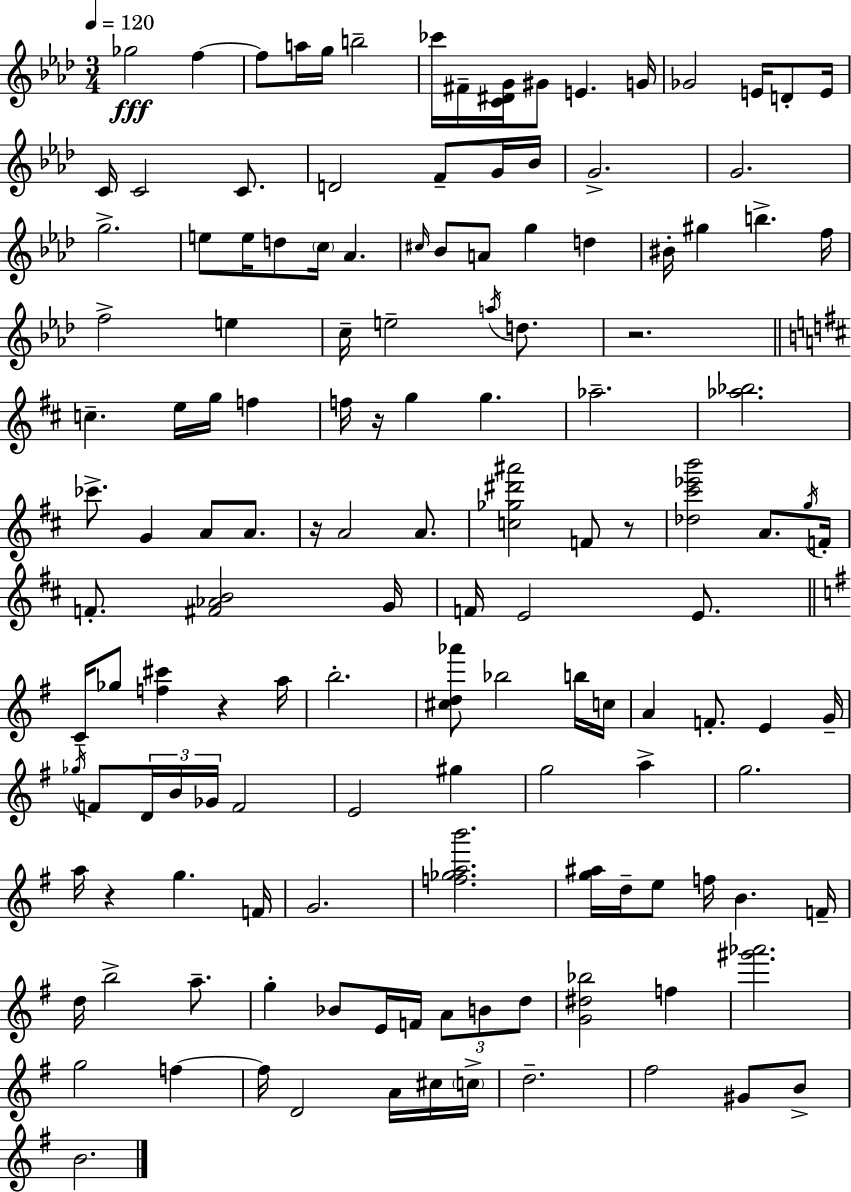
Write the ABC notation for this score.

X:1
T:
M:3/4
L:1/8
Q:1/4=120
K:Ab
!fff!_g4 f2- | f =a/2 g/2 !tenuto!=b4 | _c'/2 !tenuto!^F/2 [=C^DG]/2 ^G =E3 =G/2 | _G4 =E/2 .=D =E/2 |
C/2 C4 C3/2 | =D4 !tenuto!F G/2 B/2 | !accent!G6 | G6 |
!accent!g6 | =e =e/2 =d c/2 A3 | {^c/2} B =A g2 =d2 | .^B/2 ^g2 !accent!=b3 f/2 |
!accent!f4 =e2 | !tenuto!c/2 !tenuto!=e4 {/=a/2} =d3/2 | z6 ||
K:Bm
!tenuto!=c3 e/2 g/2 =f2 | =f/2 z/2 g2 g3 | !tenuto!_a6 | [_a_b]6 |
!accent!_c'3/2 G2 A A3/2 | z/2 A4 A3/2 | [=c_g^d'^a']4 =F z | [_dc'_e'b']4 A3/2 {/g/2} .=F/2 |
.=F3/2 [^F_AB]4 G/2 | =F/2 E4 E3/2 ||
K:G
!tenuto!C/2 _g [=f^c']2 z2 a/2 | .b6 | [^cd_a'] _b4 =b/2 =c/2 | A2 .=F3/2 E2 !tenuto!G/2 |
{/_g/2} =F (3D/2 B/2 _G/2 =F4 | E4 ^g2 | g4 !accent!a2 | g6 |
a/2 z2 g3 =F/2 | G6 | [=f_gab']6 | [g^a]/2 !tenuto!d/2 e =f/2 B3 !tenuto!=F/2 |
d/2 !accent!b4 !tenuto!a3/2 | .g2 _B E/2 =F/2 (3A =B d | [G^d_b]4 =f2 | [^g'_a']6 |
g4 =f2- | =f/2 D4 A/2 ^c/2 !accent!=c/2 | !tenuto!d6 | f4 ^G !accent!B |
B6 |]